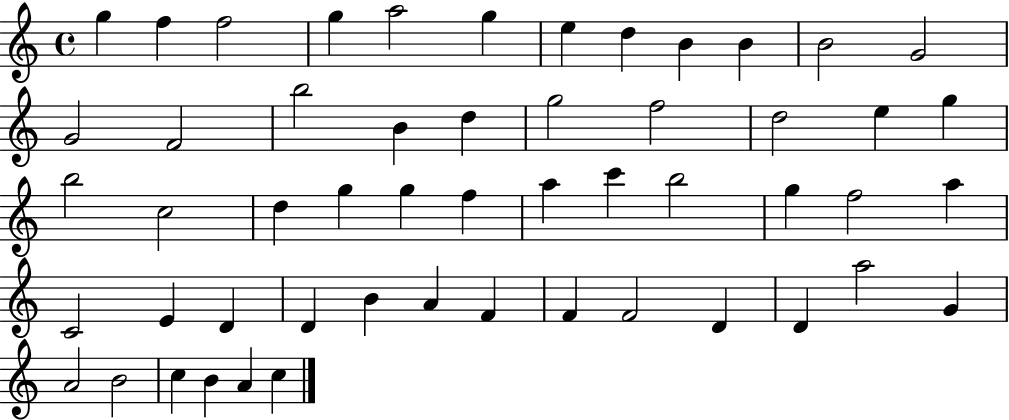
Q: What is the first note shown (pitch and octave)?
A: G5